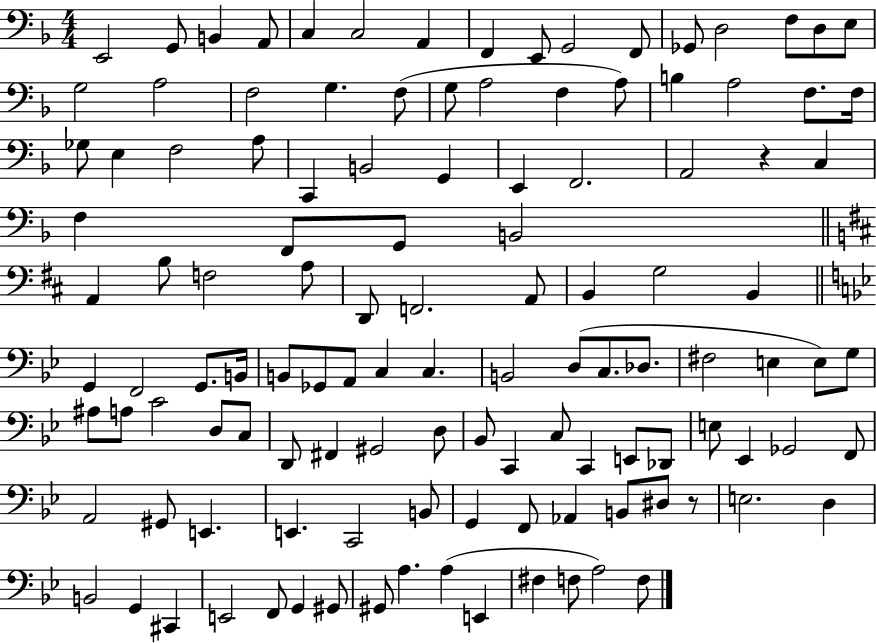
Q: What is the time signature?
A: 4/4